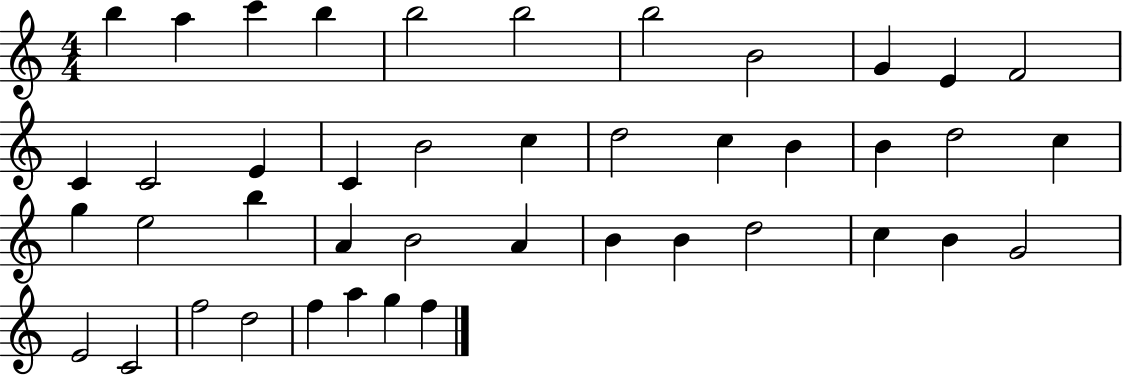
B5/q A5/q C6/q B5/q B5/h B5/h B5/h B4/h G4/q E4/q F4/h C4/q C4/h E4/q C4/q B4/h C5/q D5/h C5/q B4/q B4/q D5/h C5/q G5/q E5/h B5/q A4/q B4/h A4/q B4/q B4/q D5/h C5/q B4/q G4/h E4/h C4/h F5/h D5/h F5/q A5/q G5/q F5/q